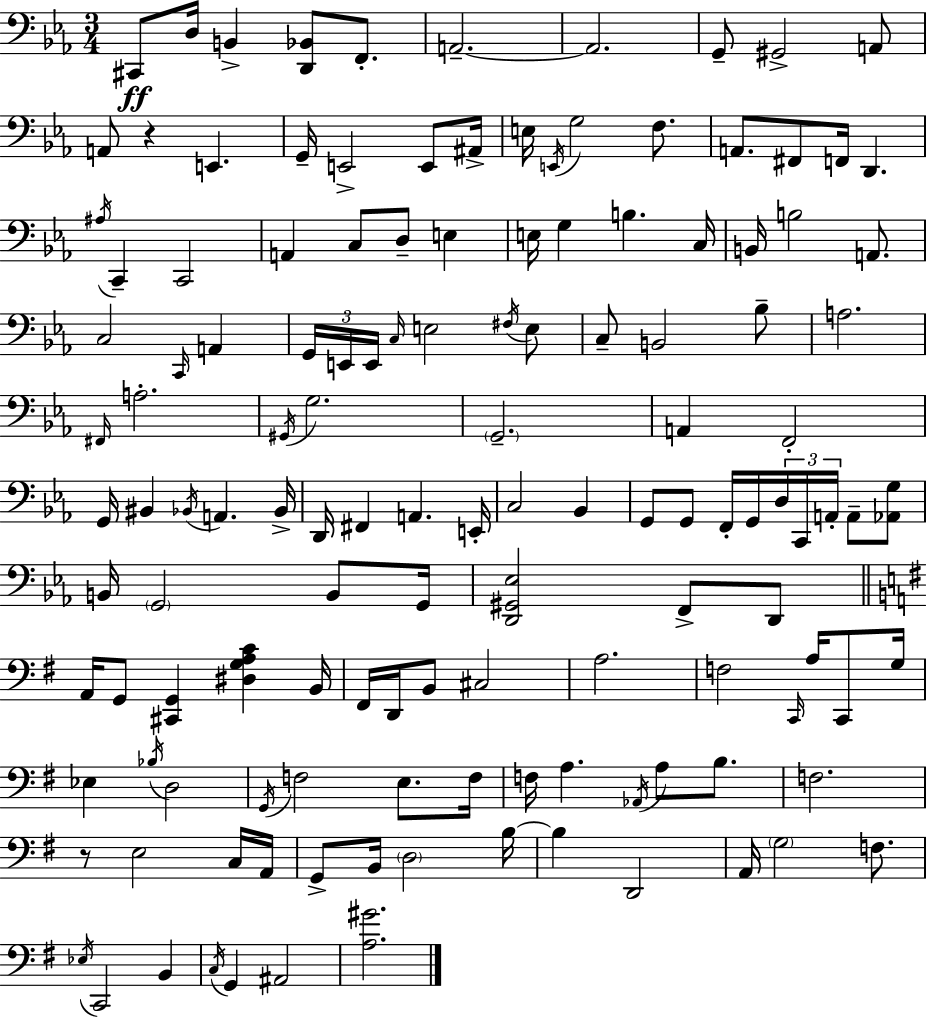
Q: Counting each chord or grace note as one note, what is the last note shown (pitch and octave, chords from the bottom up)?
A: [A3,G#4]